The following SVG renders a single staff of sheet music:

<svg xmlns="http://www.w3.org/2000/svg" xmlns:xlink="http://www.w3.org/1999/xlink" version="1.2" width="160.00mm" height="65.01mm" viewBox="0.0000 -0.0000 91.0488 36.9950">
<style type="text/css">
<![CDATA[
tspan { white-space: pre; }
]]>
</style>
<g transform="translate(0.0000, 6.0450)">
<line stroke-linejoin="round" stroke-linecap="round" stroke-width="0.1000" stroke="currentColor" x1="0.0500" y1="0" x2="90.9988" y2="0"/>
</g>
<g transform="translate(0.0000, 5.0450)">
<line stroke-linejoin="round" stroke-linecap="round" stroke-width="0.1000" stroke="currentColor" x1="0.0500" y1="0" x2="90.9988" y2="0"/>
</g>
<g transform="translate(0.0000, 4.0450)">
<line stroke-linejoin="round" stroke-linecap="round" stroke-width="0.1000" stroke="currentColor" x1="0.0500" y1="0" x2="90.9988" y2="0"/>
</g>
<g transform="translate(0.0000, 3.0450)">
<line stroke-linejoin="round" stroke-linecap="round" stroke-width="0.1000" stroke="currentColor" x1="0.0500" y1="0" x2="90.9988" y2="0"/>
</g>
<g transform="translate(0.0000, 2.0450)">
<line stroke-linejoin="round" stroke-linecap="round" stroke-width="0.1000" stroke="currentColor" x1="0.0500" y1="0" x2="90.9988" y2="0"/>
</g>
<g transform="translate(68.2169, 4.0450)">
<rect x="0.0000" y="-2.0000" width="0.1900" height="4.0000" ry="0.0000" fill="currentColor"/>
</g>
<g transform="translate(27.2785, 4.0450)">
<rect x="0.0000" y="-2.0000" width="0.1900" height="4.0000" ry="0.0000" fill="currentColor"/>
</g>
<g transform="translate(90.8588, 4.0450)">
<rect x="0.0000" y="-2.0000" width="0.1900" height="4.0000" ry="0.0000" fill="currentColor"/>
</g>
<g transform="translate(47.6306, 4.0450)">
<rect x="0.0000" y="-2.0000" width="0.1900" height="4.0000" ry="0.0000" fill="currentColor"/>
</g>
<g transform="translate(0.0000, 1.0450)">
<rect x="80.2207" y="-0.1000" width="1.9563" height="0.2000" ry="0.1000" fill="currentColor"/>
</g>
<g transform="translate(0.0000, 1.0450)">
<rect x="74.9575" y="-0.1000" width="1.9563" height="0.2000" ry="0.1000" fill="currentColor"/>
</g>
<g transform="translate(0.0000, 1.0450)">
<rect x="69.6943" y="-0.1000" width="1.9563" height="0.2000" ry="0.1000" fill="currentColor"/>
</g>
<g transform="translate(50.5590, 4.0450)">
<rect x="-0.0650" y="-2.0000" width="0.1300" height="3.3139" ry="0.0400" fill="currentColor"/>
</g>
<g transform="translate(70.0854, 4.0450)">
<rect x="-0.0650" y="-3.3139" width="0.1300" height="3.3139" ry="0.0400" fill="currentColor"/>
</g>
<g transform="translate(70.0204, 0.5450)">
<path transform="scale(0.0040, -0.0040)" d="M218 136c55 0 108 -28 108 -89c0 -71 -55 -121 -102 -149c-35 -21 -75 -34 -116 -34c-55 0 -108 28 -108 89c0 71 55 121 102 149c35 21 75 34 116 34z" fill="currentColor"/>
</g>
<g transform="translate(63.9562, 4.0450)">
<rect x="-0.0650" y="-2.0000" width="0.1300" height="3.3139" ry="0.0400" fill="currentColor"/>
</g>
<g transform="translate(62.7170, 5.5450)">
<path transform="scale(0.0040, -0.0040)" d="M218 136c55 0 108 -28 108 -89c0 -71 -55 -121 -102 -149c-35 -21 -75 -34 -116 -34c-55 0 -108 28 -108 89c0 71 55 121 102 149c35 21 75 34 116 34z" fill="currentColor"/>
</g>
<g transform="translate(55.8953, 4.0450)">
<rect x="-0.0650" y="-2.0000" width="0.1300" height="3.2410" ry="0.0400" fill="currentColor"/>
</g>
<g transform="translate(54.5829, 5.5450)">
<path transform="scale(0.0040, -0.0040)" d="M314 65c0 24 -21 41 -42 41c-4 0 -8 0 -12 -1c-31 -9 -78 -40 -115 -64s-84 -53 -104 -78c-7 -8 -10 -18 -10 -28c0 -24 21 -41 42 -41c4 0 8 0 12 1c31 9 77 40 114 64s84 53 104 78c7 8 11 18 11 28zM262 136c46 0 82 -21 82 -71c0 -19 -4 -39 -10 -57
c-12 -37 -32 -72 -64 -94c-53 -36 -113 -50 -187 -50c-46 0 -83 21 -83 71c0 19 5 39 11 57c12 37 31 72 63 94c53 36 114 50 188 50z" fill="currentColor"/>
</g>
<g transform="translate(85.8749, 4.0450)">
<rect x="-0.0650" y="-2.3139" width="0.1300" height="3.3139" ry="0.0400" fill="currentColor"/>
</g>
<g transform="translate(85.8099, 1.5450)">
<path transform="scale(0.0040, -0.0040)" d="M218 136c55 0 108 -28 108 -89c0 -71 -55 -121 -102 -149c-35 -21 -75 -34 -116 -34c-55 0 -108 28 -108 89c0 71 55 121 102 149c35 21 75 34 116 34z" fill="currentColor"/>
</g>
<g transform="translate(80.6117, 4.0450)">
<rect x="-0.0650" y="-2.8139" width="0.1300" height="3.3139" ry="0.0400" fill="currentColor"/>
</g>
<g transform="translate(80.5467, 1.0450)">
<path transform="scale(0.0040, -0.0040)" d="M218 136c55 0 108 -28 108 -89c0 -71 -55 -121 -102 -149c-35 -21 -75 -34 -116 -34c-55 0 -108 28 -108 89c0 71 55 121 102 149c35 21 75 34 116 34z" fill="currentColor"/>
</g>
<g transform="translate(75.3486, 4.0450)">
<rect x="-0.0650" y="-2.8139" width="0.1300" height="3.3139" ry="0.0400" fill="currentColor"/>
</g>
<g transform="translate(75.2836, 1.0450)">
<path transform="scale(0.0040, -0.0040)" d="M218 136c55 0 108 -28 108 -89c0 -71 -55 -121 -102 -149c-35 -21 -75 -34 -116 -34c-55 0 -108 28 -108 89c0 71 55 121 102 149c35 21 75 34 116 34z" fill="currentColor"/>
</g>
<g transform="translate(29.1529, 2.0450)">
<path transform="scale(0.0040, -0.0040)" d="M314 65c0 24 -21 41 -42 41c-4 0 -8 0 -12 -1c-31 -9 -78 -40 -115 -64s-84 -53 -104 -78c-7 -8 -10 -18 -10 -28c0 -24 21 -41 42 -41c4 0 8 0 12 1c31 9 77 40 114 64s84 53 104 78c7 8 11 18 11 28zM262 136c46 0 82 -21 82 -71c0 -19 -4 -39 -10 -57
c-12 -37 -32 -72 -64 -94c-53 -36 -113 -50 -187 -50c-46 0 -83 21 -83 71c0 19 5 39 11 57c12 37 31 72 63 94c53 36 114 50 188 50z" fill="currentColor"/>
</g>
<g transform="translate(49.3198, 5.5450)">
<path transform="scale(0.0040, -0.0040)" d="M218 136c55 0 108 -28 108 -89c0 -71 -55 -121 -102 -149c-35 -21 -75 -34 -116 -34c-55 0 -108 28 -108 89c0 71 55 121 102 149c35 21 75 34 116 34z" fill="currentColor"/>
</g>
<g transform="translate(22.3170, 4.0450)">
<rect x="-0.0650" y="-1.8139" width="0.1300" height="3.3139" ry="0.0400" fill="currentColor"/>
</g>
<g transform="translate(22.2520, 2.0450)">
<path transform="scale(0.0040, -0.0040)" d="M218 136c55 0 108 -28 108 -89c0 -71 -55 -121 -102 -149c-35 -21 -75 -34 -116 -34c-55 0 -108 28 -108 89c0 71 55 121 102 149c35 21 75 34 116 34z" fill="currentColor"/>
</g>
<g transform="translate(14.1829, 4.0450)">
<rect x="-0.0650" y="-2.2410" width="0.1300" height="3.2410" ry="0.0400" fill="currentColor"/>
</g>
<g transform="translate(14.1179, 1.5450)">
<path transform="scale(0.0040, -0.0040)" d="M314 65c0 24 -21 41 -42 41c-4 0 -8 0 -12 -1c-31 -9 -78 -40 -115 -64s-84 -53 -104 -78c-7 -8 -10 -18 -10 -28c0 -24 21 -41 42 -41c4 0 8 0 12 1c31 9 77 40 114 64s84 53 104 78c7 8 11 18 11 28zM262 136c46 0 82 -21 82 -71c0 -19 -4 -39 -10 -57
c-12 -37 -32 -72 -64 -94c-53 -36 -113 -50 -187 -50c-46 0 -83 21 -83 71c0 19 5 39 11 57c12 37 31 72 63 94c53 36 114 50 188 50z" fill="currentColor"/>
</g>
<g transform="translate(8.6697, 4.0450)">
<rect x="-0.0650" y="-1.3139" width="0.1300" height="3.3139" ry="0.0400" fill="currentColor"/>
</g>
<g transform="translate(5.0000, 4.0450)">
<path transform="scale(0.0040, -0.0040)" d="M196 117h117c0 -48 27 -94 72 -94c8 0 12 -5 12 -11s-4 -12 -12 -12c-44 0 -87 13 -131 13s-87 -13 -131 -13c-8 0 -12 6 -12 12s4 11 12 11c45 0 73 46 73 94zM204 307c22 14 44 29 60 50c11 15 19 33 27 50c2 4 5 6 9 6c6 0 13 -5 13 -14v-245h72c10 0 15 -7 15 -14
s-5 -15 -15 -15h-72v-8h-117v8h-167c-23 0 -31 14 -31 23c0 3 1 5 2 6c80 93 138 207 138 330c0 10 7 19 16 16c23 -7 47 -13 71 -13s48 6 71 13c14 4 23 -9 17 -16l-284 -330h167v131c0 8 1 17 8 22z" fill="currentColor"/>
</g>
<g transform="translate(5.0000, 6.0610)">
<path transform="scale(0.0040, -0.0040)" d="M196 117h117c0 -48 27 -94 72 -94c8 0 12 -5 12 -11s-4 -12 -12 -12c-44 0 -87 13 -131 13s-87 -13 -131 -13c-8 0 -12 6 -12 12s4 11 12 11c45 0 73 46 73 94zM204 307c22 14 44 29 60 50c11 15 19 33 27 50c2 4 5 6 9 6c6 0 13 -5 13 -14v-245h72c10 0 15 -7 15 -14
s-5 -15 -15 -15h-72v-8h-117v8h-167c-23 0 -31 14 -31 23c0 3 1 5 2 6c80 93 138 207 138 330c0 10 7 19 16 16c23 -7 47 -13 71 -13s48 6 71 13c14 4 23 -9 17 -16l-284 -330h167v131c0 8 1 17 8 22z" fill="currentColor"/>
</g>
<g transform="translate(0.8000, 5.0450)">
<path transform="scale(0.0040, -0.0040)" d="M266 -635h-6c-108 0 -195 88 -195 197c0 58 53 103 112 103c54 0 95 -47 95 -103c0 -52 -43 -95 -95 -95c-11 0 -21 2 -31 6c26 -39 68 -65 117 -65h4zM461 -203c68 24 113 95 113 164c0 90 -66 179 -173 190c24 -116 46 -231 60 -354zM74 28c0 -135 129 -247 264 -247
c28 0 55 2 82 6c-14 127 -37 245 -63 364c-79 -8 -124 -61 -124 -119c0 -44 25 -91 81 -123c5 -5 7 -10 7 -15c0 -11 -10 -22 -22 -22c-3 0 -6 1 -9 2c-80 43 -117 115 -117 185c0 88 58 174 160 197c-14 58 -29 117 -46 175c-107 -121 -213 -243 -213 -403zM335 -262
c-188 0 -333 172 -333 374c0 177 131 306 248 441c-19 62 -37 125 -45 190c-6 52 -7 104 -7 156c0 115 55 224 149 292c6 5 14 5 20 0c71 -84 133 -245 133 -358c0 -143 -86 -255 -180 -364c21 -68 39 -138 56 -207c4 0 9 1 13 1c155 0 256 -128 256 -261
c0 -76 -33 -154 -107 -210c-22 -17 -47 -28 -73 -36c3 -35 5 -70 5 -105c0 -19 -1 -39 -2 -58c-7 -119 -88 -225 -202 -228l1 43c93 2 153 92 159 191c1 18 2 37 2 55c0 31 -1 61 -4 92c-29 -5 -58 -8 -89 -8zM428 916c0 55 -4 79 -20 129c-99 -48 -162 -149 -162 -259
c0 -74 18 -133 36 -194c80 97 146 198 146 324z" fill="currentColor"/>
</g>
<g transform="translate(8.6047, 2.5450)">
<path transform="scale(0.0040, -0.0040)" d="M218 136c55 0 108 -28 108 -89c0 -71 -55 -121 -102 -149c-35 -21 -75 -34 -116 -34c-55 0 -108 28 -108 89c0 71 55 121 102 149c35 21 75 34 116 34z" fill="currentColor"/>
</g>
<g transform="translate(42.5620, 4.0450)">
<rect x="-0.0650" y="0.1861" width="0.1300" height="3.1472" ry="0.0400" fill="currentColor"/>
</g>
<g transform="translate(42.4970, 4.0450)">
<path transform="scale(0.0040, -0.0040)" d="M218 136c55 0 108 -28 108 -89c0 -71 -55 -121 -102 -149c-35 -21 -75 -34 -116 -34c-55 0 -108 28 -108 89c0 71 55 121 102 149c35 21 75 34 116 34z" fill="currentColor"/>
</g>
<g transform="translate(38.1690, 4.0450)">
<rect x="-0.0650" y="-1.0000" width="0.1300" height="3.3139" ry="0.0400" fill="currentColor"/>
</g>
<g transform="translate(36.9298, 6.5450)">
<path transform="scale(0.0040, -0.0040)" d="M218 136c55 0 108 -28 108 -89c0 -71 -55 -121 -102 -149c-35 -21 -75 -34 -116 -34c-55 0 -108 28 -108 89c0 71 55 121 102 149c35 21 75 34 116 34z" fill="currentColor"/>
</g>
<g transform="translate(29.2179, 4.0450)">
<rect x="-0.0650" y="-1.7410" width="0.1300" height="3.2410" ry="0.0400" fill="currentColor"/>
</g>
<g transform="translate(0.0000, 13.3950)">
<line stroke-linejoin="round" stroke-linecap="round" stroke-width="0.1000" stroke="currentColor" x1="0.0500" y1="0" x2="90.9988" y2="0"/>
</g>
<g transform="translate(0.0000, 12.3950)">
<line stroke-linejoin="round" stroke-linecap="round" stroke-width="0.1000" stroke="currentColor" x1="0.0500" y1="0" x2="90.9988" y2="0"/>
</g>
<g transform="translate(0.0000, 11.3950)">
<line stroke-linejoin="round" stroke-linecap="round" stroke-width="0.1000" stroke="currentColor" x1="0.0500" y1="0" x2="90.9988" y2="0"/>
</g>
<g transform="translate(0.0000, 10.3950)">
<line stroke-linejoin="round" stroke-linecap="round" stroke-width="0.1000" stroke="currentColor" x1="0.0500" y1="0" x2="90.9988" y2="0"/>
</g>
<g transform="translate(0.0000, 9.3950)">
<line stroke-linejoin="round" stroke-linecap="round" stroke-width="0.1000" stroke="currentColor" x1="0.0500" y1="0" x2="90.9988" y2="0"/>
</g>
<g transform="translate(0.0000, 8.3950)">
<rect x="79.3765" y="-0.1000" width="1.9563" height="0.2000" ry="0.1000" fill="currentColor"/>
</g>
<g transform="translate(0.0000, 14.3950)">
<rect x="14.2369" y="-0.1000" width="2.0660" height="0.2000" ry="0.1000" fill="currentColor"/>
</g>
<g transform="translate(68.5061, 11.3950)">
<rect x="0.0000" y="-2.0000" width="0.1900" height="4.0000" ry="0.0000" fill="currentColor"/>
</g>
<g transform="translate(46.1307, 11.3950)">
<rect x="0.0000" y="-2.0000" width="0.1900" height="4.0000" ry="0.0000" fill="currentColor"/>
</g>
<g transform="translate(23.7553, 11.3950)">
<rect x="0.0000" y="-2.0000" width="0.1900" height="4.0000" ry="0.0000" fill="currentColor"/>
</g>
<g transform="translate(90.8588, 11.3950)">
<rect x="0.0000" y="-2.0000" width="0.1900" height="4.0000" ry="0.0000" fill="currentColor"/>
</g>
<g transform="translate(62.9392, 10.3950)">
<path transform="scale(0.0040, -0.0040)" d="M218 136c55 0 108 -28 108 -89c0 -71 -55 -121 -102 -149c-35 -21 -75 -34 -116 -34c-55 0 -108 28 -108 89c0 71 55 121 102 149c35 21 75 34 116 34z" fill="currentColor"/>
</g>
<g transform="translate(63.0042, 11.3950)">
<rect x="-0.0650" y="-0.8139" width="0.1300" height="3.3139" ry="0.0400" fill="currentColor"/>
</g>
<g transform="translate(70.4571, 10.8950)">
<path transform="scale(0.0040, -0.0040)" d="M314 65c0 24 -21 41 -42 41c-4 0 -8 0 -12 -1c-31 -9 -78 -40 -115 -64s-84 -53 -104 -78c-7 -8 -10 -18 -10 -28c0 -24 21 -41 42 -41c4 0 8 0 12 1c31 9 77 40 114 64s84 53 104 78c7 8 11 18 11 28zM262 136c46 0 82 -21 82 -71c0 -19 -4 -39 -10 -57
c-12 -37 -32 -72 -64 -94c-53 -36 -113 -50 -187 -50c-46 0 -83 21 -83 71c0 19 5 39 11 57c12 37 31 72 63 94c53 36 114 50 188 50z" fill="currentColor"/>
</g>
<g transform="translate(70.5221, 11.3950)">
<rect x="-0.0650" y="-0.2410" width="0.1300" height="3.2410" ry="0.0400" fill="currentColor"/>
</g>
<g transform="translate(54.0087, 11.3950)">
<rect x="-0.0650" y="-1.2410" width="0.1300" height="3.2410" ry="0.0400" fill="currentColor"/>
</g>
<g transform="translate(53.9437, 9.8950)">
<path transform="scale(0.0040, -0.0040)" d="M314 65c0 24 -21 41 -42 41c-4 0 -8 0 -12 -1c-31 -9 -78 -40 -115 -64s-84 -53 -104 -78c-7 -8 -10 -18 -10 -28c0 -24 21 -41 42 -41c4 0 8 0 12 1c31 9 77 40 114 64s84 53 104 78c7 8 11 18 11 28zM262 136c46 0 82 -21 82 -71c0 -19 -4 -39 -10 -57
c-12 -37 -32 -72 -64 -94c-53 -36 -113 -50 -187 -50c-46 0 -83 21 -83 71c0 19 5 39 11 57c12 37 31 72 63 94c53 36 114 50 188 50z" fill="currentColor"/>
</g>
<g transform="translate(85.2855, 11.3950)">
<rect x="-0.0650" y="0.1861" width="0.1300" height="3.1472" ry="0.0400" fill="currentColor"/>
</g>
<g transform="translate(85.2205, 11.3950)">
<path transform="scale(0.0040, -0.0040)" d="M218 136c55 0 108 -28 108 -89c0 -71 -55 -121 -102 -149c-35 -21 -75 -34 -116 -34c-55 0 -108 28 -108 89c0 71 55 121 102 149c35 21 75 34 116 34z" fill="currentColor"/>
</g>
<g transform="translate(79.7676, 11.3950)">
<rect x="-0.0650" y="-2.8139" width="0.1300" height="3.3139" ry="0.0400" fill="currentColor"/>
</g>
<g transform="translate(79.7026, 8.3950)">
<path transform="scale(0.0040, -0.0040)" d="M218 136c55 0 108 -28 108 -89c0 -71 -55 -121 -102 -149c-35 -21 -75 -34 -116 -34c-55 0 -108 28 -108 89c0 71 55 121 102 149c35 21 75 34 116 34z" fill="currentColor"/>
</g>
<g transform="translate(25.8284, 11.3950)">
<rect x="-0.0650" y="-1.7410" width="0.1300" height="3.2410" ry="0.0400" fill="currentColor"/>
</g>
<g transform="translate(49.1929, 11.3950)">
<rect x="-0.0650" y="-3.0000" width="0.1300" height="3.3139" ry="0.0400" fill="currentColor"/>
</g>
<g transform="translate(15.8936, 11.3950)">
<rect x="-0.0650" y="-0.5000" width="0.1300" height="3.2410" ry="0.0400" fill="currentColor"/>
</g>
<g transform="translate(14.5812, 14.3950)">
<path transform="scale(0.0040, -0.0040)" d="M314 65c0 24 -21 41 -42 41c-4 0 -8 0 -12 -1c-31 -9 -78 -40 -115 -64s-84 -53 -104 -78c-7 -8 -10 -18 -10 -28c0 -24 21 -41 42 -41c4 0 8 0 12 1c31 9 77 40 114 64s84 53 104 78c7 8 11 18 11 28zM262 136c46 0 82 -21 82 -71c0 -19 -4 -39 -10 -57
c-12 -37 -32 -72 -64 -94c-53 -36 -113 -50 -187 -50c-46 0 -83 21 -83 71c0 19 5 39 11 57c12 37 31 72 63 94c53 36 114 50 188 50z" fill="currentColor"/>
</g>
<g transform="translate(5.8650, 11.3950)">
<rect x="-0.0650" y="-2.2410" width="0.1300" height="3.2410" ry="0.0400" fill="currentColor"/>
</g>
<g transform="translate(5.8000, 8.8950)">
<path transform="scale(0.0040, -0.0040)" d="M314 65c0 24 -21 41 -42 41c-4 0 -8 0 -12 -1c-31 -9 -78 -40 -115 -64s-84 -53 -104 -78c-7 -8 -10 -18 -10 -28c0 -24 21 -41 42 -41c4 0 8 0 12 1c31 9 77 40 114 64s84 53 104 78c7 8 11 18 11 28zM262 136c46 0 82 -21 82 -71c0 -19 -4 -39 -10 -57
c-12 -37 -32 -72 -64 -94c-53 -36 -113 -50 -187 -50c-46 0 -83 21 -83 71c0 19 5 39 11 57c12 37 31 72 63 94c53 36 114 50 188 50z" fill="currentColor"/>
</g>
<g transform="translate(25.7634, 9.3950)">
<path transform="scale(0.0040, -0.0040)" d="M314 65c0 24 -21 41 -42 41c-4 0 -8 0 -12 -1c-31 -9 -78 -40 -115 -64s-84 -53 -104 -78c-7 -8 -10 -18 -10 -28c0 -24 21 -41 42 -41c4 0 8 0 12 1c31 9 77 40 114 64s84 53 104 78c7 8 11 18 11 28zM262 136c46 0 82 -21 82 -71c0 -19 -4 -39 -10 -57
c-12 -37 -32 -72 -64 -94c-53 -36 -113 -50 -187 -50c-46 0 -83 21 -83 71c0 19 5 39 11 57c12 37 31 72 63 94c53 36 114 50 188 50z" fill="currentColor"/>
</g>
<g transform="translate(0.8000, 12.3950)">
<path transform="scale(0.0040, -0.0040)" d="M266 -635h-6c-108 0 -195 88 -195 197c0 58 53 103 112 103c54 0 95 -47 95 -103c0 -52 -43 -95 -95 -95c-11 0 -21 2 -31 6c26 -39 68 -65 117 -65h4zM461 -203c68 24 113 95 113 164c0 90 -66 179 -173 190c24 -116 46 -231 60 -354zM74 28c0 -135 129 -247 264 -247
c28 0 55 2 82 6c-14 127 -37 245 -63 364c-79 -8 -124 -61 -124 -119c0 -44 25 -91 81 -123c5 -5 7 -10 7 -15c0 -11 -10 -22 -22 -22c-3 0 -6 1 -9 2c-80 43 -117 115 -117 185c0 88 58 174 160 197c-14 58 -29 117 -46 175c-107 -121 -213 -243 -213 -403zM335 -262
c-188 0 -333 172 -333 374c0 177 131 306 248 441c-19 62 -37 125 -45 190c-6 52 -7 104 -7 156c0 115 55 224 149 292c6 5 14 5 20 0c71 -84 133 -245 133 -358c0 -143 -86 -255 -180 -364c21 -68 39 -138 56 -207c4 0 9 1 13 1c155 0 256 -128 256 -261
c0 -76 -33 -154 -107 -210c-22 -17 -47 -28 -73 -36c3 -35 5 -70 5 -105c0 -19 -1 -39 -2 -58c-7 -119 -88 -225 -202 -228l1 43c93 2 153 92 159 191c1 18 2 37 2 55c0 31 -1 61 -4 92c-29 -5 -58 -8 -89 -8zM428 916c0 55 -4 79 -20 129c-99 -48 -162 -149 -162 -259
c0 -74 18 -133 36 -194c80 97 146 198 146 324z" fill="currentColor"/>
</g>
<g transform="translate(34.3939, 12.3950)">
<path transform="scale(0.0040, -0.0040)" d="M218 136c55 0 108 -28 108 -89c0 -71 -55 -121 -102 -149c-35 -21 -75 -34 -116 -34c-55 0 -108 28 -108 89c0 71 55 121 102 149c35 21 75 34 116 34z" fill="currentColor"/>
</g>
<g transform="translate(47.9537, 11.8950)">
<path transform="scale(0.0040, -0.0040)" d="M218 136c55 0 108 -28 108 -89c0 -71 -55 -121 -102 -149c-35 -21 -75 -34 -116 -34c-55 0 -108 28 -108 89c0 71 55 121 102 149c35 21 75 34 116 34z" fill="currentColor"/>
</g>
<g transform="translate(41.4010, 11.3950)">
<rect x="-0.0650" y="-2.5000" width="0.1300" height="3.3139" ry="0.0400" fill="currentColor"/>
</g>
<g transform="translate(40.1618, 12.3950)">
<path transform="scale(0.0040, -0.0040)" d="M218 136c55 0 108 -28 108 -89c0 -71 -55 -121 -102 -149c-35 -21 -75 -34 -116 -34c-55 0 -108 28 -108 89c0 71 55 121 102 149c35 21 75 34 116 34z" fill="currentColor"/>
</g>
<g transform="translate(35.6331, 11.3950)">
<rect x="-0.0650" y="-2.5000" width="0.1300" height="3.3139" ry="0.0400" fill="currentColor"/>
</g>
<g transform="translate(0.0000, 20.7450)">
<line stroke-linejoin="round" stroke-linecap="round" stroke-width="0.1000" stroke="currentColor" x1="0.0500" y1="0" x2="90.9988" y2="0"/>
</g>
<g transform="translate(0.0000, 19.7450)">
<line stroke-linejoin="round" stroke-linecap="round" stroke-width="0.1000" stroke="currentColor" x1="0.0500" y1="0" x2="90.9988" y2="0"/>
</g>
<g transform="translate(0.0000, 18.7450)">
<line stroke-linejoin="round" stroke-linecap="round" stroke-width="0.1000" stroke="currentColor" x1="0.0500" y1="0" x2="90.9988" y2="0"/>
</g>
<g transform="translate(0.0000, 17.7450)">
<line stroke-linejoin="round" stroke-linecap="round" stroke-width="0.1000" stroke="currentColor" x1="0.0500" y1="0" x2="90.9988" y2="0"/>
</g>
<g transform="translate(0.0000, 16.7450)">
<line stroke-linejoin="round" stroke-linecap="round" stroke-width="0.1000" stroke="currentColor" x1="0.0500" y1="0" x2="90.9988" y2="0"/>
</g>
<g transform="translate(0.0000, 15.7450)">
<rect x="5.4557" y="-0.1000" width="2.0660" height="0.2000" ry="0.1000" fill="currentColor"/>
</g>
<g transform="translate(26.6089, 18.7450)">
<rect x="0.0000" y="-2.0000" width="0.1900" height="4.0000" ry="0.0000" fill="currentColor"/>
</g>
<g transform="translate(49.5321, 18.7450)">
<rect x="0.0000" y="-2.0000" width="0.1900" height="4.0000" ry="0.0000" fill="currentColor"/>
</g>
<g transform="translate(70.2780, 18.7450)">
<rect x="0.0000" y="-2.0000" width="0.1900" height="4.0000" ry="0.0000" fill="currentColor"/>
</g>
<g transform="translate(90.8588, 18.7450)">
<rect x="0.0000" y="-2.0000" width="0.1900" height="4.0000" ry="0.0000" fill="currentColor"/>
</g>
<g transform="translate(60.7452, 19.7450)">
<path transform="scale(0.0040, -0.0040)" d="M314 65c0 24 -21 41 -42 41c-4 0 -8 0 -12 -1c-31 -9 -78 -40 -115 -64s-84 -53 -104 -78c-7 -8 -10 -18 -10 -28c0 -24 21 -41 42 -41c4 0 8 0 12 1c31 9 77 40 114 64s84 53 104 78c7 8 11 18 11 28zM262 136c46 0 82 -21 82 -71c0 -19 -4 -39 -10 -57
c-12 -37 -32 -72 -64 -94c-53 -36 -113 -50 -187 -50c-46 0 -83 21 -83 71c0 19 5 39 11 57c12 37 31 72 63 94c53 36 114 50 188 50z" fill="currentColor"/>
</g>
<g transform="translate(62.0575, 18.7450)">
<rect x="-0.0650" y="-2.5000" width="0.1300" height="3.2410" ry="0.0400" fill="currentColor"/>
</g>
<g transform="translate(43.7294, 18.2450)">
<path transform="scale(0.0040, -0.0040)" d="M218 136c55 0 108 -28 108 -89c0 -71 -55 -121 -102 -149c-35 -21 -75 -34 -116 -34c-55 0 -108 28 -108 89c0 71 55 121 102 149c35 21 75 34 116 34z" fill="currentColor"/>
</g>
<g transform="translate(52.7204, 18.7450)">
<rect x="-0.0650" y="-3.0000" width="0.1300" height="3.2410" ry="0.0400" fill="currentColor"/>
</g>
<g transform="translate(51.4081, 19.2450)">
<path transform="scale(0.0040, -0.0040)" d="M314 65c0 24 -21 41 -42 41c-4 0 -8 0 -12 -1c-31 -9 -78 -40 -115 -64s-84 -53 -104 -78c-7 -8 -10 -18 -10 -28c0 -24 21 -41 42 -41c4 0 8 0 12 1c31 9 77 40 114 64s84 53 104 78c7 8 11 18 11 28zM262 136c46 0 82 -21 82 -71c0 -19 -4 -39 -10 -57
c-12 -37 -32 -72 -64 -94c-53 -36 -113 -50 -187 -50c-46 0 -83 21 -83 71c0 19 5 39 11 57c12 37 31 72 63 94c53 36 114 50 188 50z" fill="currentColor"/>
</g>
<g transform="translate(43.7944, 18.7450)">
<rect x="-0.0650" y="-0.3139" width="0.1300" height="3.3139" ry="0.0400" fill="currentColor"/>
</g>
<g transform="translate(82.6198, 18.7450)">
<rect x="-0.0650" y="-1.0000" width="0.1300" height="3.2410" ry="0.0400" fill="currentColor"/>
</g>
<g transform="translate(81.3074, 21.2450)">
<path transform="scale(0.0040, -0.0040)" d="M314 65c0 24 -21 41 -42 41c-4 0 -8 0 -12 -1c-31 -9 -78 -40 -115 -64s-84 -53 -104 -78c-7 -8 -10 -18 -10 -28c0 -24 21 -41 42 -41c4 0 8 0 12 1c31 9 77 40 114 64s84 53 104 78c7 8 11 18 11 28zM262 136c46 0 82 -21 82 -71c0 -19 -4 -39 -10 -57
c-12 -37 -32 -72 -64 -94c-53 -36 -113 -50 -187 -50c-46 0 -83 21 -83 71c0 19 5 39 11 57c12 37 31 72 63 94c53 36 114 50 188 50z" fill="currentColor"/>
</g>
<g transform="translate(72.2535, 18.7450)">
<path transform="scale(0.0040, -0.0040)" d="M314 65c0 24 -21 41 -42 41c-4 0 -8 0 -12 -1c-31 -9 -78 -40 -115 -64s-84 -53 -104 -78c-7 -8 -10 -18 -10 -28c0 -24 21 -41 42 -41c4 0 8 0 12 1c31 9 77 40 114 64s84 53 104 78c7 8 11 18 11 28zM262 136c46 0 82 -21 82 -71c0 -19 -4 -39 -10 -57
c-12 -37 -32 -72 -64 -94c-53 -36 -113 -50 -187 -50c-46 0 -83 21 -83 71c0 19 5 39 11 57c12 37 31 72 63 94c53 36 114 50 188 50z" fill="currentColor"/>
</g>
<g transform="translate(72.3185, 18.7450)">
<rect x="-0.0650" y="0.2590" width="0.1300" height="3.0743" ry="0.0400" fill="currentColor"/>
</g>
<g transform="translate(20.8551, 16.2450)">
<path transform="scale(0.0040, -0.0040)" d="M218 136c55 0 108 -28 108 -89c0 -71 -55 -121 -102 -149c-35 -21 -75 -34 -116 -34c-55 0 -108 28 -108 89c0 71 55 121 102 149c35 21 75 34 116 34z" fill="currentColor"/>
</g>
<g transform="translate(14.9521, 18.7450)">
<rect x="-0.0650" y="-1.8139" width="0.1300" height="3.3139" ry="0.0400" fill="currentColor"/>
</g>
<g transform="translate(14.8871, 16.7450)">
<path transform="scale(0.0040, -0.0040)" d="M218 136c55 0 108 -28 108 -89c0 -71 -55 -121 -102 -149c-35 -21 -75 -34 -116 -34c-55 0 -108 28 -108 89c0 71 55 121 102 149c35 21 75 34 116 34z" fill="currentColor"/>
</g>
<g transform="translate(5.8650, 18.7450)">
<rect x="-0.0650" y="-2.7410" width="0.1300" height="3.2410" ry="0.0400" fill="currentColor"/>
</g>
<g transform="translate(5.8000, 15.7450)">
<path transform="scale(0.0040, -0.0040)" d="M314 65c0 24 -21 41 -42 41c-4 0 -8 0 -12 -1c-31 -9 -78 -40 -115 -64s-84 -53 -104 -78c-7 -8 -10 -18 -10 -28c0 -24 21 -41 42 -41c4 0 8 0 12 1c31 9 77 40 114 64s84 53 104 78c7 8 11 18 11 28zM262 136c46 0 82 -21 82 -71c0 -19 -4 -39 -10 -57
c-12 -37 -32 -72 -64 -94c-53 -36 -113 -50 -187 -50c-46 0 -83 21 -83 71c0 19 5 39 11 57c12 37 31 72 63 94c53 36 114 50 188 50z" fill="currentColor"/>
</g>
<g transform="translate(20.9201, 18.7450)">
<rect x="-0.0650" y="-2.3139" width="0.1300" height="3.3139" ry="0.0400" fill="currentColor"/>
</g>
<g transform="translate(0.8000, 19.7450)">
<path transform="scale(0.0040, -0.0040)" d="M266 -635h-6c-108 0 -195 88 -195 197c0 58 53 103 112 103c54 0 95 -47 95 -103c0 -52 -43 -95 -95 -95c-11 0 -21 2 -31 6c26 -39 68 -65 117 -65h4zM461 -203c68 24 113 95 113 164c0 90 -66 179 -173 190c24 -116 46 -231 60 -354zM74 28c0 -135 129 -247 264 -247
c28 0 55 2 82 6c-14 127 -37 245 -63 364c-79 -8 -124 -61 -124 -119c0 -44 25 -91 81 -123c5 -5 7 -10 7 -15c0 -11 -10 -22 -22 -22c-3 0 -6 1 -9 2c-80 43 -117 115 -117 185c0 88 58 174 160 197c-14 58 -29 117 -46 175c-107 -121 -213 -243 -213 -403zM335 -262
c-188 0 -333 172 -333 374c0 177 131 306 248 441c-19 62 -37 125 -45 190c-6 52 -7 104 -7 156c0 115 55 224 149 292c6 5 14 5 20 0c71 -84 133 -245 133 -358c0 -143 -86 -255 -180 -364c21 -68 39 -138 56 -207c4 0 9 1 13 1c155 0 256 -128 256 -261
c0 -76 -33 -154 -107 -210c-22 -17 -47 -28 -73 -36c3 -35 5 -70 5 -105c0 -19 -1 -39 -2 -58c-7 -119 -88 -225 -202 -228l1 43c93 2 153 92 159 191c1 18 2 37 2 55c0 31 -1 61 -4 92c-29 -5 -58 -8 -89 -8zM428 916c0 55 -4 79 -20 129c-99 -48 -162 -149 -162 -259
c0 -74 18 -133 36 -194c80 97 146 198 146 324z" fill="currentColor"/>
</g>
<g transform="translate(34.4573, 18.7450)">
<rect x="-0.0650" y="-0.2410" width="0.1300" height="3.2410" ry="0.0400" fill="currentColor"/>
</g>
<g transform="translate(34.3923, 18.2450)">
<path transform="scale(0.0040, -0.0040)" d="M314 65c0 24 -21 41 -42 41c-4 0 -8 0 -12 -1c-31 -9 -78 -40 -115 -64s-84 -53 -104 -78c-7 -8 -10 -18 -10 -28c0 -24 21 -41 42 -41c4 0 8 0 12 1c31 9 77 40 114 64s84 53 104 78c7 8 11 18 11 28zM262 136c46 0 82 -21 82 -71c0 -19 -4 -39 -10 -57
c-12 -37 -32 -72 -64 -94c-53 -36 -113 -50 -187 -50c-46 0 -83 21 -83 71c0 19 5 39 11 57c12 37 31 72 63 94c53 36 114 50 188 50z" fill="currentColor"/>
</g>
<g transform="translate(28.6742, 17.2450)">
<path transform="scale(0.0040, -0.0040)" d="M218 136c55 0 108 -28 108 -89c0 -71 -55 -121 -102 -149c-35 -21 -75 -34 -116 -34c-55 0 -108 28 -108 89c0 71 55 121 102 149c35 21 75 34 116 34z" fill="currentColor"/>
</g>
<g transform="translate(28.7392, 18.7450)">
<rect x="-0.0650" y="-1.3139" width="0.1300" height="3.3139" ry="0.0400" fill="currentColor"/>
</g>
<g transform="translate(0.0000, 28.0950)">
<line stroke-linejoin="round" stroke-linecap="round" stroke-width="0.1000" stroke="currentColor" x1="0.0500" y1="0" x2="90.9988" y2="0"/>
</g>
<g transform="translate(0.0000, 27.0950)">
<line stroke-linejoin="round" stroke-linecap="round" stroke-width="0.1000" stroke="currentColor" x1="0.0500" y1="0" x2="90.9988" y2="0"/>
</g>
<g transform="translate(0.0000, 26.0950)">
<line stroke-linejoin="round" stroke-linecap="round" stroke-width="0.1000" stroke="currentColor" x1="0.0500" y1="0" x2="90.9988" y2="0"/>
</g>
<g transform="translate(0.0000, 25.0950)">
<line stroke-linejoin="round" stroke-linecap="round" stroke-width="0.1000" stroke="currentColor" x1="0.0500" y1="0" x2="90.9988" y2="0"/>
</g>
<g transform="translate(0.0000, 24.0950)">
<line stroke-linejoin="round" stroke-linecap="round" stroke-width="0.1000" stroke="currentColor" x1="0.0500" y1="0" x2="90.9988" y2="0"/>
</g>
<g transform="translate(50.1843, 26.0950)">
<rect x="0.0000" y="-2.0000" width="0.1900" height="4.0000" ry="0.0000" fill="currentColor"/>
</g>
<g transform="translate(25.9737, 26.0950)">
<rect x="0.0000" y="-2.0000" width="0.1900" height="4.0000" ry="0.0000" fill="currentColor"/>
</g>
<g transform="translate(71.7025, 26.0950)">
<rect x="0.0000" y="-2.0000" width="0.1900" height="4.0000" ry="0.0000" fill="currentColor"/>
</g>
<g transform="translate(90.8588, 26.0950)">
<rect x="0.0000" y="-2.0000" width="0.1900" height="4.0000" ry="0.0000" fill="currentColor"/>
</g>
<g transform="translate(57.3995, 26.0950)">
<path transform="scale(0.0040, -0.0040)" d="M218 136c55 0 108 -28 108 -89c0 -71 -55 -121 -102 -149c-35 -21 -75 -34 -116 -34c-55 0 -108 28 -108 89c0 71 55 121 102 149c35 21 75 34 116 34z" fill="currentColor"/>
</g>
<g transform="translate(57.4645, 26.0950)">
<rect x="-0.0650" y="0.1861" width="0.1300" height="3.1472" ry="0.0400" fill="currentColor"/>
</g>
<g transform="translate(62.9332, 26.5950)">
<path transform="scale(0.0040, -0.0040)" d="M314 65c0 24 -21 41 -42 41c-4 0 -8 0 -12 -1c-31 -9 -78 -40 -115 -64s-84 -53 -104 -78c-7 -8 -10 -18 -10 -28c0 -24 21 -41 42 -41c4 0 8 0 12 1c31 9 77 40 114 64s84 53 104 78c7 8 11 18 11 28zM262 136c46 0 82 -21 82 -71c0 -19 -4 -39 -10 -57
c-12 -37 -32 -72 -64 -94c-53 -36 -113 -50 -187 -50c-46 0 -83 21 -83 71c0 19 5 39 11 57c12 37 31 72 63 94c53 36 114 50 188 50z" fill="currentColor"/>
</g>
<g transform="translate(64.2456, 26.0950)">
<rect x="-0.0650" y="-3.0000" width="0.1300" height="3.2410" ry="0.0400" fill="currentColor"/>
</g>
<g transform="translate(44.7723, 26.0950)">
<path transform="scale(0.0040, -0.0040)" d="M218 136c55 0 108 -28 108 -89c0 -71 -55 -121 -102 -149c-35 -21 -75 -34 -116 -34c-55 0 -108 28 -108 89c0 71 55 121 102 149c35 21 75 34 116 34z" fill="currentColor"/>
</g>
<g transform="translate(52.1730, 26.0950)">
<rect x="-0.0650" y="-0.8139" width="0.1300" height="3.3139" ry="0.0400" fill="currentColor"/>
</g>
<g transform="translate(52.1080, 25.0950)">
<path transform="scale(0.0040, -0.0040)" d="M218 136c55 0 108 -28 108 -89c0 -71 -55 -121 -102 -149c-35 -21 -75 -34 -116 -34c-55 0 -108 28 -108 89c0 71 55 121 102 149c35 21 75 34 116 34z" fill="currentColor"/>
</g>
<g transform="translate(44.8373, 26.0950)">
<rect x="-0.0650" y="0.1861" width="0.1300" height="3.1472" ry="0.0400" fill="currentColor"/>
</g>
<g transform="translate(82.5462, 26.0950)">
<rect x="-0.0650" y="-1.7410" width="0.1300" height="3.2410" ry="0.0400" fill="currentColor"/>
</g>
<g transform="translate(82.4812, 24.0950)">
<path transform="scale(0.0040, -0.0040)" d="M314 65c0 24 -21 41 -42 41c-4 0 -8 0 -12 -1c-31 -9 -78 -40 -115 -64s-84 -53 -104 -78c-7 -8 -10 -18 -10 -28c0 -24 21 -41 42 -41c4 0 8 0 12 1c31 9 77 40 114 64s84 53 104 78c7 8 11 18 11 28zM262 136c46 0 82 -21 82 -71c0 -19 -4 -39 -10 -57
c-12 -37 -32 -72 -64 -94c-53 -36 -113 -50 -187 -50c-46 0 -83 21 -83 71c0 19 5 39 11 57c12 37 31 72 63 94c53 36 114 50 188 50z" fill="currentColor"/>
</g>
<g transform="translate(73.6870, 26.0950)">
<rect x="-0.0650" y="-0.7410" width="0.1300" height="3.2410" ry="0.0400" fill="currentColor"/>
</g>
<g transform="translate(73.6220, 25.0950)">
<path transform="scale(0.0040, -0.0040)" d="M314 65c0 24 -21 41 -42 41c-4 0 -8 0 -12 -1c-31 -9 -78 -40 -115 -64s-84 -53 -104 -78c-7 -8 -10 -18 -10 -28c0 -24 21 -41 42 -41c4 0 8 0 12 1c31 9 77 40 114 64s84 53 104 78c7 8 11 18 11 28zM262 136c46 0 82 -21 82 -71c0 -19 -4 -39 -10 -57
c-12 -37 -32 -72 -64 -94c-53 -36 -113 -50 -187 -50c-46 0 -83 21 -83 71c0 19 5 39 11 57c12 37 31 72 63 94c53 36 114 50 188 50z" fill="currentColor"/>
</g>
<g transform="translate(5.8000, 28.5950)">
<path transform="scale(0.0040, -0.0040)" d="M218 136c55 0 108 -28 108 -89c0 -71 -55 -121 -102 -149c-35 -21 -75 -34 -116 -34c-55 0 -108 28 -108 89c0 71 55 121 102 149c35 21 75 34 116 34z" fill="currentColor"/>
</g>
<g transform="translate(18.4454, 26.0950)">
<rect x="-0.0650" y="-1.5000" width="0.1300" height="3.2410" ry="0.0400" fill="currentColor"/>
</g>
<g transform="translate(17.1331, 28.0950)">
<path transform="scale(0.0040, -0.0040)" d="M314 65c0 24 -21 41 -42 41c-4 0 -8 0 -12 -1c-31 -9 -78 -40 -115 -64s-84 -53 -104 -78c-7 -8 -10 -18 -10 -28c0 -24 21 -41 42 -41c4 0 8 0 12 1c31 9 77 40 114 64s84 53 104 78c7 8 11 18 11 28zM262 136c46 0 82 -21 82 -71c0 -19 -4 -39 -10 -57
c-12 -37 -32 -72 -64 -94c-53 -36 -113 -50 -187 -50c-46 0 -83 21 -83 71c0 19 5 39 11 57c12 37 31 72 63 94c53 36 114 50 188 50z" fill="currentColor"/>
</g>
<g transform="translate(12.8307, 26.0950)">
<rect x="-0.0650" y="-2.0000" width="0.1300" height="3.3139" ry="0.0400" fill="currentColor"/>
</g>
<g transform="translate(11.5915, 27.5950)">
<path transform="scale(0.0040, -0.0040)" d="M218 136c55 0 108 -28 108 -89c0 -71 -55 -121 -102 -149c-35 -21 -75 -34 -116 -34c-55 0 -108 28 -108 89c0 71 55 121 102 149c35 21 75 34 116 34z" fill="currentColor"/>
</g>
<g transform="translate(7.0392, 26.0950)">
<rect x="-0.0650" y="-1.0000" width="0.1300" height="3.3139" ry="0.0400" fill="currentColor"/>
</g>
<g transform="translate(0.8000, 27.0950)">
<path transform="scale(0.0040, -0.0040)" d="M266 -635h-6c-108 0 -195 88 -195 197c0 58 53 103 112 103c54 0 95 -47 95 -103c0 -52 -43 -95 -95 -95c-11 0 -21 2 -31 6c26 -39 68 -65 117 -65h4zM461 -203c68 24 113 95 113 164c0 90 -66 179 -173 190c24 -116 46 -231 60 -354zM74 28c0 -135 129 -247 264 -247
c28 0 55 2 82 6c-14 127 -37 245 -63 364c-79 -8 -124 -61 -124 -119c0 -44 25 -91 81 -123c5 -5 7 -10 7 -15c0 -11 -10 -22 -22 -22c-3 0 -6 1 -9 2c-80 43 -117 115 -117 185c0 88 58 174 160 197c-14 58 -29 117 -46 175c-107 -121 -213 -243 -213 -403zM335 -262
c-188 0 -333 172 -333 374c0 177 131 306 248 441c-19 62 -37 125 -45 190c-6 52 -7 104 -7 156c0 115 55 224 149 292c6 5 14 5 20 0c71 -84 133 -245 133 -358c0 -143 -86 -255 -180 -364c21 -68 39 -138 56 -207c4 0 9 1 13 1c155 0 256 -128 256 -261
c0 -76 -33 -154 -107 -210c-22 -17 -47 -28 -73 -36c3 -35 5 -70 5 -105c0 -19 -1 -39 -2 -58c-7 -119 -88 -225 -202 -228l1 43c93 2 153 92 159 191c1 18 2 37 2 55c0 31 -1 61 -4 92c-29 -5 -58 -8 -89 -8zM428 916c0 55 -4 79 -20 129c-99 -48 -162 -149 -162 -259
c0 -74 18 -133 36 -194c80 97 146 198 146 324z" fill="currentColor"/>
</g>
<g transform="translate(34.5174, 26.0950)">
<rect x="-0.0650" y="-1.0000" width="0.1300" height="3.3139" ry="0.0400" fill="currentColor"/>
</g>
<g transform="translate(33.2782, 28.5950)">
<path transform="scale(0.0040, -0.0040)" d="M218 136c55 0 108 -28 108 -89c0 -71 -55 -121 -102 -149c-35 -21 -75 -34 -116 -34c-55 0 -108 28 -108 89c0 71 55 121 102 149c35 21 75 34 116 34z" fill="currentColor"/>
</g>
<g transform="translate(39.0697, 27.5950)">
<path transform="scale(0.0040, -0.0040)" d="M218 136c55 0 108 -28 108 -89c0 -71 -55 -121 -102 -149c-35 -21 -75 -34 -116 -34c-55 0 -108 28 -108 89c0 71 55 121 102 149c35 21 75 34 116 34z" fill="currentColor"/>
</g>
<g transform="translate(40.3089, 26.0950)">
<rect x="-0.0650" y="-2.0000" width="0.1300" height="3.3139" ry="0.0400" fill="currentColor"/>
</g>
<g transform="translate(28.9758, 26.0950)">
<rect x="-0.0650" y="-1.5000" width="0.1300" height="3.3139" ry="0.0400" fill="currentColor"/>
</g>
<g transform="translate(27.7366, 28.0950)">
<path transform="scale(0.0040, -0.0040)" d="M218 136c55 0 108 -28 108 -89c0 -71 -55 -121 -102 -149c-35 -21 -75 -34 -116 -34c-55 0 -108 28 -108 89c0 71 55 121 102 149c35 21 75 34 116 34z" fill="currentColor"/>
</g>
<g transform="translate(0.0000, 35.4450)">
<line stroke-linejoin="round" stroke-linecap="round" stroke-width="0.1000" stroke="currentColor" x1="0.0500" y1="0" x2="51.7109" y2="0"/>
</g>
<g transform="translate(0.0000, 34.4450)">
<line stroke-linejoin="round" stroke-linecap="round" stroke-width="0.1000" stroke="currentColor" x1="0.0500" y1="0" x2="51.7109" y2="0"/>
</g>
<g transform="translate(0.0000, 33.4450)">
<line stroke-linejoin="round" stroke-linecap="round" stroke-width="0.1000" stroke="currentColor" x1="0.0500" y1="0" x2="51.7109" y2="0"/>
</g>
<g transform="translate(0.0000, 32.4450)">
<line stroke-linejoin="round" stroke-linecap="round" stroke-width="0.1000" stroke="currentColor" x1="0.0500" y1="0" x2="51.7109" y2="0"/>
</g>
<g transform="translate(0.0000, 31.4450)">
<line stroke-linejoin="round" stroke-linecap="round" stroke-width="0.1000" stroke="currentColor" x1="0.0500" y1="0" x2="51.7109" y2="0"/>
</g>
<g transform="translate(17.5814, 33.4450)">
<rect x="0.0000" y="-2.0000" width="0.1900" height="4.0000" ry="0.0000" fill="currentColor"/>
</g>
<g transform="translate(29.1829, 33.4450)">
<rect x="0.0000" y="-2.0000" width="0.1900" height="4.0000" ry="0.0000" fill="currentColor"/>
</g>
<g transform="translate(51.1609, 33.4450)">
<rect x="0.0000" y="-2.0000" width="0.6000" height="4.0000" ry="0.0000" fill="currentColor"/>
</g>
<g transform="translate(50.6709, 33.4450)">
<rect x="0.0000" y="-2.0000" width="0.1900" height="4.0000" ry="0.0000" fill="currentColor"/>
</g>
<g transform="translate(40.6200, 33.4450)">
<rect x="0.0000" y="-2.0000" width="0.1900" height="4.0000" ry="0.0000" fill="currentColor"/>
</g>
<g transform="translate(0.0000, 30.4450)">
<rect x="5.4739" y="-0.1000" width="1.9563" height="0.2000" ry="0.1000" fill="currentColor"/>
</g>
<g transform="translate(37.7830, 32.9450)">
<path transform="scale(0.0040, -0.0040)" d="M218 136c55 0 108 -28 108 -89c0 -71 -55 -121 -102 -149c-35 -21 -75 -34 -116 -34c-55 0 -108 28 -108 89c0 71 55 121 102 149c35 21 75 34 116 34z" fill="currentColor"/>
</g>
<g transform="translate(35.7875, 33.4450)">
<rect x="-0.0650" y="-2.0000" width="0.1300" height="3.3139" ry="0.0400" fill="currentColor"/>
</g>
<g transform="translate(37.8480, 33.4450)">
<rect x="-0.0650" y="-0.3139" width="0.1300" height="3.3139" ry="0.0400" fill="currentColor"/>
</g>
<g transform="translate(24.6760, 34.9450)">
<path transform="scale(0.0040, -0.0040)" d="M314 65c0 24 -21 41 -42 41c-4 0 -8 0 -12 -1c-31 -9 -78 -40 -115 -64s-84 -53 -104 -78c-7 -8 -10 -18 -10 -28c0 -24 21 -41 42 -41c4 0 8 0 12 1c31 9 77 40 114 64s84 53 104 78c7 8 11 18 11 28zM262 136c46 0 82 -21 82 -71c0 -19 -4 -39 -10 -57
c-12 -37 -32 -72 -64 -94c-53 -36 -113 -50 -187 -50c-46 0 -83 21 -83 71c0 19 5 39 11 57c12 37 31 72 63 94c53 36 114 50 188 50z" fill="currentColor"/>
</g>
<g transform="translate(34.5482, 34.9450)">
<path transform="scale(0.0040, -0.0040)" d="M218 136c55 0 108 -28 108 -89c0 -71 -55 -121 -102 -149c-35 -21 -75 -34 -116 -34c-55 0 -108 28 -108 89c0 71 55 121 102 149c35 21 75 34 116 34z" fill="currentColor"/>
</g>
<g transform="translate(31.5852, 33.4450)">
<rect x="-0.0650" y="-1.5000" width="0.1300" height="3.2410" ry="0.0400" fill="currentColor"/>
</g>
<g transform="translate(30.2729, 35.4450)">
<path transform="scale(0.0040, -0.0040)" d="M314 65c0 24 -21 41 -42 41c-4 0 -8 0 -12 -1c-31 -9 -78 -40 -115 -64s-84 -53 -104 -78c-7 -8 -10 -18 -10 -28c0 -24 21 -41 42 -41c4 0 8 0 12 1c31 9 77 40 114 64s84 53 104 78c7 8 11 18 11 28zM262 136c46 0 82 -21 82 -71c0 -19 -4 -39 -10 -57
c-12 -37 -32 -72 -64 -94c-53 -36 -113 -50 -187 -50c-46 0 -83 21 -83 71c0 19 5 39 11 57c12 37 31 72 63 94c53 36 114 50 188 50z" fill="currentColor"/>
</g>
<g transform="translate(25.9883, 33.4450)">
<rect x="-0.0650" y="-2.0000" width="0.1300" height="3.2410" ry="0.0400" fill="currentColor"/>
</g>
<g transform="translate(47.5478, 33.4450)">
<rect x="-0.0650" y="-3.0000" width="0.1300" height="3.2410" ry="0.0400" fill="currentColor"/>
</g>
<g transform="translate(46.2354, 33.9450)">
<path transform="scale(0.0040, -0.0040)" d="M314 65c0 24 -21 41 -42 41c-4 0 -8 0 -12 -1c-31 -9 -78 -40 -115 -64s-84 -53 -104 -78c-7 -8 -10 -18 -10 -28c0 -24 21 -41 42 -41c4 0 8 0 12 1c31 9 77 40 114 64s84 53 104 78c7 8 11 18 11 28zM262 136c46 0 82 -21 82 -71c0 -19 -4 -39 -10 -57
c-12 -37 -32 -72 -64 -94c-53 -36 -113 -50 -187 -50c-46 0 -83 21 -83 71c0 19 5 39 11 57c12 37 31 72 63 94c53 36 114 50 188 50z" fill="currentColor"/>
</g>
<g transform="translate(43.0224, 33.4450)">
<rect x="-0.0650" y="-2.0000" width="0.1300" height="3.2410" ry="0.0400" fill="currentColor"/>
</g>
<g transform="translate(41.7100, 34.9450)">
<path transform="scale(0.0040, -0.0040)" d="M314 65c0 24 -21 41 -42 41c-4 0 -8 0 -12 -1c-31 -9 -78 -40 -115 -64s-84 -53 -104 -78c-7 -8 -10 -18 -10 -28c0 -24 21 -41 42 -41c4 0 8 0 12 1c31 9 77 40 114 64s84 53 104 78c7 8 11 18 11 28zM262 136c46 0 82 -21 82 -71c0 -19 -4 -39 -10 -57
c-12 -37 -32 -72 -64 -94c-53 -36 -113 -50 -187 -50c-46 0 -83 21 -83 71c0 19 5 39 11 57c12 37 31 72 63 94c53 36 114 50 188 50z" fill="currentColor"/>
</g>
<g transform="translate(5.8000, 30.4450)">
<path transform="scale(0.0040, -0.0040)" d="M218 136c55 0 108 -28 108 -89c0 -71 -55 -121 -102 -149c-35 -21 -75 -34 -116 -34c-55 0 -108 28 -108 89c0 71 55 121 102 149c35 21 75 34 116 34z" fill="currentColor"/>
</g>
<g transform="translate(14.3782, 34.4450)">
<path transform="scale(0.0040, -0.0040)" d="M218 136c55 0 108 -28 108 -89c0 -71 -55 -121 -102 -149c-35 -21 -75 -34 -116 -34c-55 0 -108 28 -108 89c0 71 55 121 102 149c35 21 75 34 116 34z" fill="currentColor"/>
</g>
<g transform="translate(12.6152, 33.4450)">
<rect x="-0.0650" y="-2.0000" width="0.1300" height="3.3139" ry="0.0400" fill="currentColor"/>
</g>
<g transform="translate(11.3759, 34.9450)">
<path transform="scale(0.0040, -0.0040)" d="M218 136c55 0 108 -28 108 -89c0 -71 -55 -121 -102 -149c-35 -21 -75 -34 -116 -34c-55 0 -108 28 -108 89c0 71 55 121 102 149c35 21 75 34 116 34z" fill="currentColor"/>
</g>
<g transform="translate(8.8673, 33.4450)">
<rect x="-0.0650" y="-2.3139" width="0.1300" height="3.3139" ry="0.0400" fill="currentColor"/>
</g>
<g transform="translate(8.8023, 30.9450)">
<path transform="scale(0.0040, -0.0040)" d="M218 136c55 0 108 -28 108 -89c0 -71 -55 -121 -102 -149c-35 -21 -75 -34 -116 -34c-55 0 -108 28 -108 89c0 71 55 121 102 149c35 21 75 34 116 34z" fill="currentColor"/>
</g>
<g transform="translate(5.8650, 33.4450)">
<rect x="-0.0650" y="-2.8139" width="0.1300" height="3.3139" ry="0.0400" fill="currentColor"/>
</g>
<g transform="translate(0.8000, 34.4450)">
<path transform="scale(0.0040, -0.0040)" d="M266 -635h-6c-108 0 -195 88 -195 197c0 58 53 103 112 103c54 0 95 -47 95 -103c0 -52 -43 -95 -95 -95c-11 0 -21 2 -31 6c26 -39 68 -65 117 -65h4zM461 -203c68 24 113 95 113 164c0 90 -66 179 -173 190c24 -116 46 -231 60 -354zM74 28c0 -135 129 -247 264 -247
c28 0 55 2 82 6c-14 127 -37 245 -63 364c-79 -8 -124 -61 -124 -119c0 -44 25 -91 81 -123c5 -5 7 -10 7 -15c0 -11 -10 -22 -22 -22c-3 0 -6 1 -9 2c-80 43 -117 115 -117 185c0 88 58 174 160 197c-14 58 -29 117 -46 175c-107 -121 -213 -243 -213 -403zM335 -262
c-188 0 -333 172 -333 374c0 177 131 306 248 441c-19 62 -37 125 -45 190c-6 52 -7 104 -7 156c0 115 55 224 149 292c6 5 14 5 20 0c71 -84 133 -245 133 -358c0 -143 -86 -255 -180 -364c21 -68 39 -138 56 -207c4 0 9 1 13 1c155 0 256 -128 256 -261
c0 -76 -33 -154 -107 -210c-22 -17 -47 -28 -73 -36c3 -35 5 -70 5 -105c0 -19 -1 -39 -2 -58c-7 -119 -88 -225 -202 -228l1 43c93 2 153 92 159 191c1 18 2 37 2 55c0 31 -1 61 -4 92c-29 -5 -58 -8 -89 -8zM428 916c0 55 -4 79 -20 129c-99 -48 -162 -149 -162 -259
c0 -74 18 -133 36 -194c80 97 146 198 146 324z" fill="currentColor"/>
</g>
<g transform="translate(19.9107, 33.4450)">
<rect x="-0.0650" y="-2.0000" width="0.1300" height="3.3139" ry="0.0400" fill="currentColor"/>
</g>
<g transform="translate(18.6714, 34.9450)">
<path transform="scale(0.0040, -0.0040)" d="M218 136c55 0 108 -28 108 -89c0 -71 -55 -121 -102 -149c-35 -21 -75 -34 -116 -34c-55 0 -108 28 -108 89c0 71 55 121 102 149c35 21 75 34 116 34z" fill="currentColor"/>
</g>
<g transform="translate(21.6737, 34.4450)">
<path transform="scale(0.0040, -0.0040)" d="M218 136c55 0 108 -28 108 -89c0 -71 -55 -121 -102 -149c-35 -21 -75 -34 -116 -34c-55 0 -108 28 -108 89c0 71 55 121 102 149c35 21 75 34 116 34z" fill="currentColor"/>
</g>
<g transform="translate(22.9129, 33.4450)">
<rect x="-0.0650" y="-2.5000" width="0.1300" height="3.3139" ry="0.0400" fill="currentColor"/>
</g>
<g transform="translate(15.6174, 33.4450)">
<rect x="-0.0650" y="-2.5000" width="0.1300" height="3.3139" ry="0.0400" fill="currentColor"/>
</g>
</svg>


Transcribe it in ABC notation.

X:1
T:
M:4/4
L:1/8
K:C
e2 g4 f2 | f4 D2 B2 | F2 F4 F2 | b2 a2 a2 g2 |
g4 C4 | f4 G2 G2 | A2 e4 d2 | c4 a2 B2 |
a4 f2 g2 | e2 c4 c2 | A4 G4 | B4 D4 |
D2 F2 E4 | E2 D2 F2 B2 | d2 B2 A4 | d4 f4 |
a2 g2 F2 G2 | F2 G2 F4 | E4 F2 c2 | F4 A4 |]